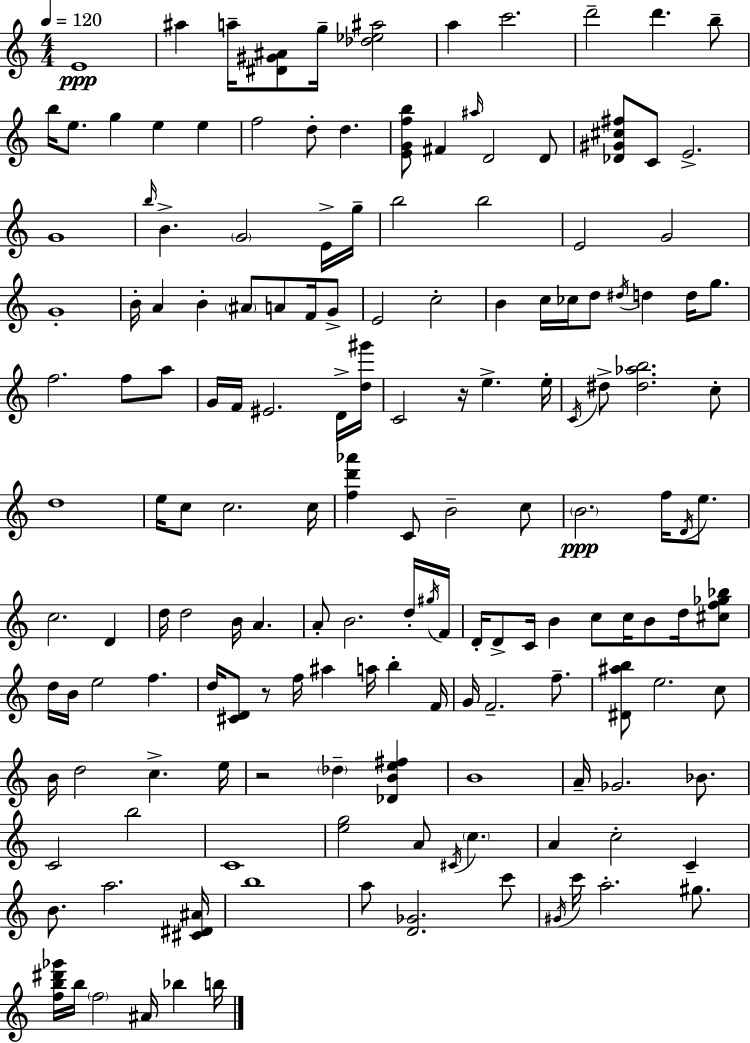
E4/w A#5/q A5/s [D#4,G#4,A#4]/e G5/s [Db5,Eb5,A#5]/h A5/q C6/h. D6/h D6/q. B5/e B5/s E5/e. G5/q E5/q E5/q F5/h D5/e D5/q. [E4,G4,F5,B5]/e F#4/q {A#5/s} D4/h D4/e [Db4,G#4,C#5,F#5]/e C4/e E4/h. G4/w {B5/s} B4/q. G4/h E4/s G5/s B5/h B5/h E4/h G4/h G4/w B4/s A4/q B4/q A#4/e A4/e F4/s G4/e E4/h C5/h B4/q C5/s Cb5/s D5/e {D#5/s} D5/q D5/s G5/e. F5/h. F5/e A5/e G4/s F4/s E#4/h. D4/s [D5,G#6]/s C4/h R/s E5/q. E5/s {C4/s} D#5/e [D#5,Ab5,B5]/h. C5/e D5/w E5/s C5/e C5/h. C5/s [F5,D6,Ab6]/q C4/e B4/h C5/e B4/h. F5/s {D4/s} E5/e. C5/h. D4/q D5/s D5/h B4/s A4/q. A4/e B4/h. D5/s {G#5/s} F4/s D4/s D4/e C4/s B4/q C5/e C5/s B4/e D5/s [C#5,F5,Gb5,Bb5]/e D5/s B4/s E5/h F5/q. D5/s [C#4,D4]/e R/e F5/s A#5/q A5/s B5/q F4/s G4/s F4/h. F5/e. [D#4,A#5,B5]/e E5/h. C5/e B4/s D5/h C5/q. E5/s R/h Db5/q [Db4,B4,E5,F#5]/q B4/w A4/s Gb4/h. Bb4/e. C4/h B5/h C4/w [E5,G5]/h A4/e {C#4/s} C5/q. A4/q C5/h C4/q B4/e. A5/h. [C#4,D#4,A#4]/s B5/w A5/e [D4,Gb4]/h. C6/e {G#4/s} C6/s A5/h. G#5/e. [F5,B5,D#6,Gb6]/s B5/s F5/h A#4/s Bb5/q B5/s